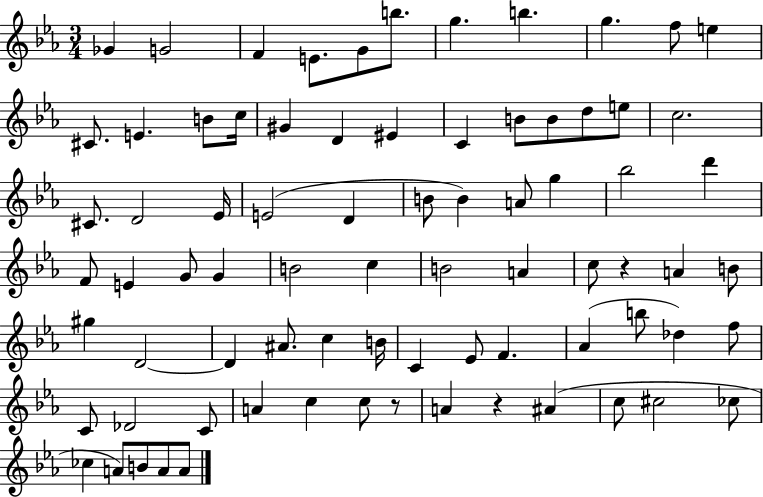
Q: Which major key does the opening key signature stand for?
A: Eb major